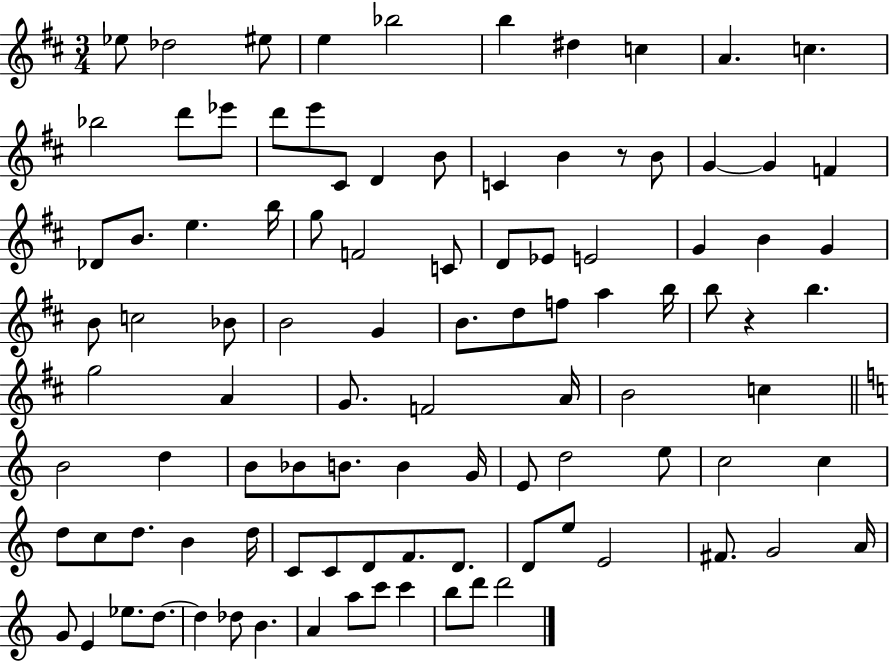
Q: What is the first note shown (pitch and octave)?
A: Eb5